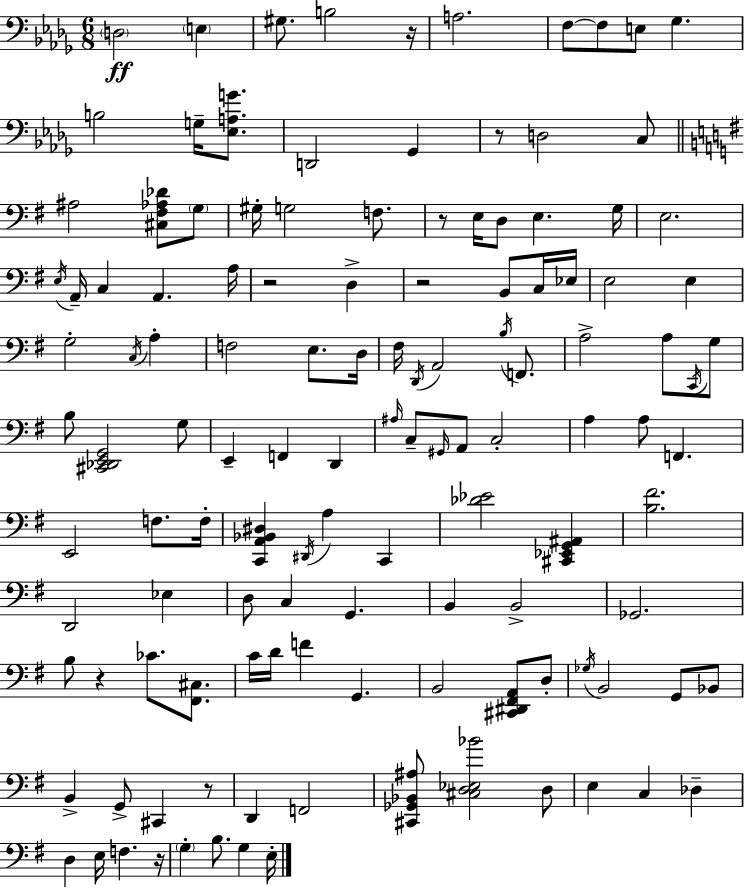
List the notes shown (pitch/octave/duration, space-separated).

D3/h E3/q G#3/e. B3/h R/s A3/h. F3/e F3/e E3/e Gb3/q. B3/h G3/s [Eb3,A3,G4]/e. D2/h Gb2/q R/e D3/h C3/e A#3/h [C#3,F#3,Ab3,Db4]/e G3/e G#3/s G3/h F3/e. R/e E3/s D3/e E3/q. G3/s E3/h. {E3/s} A2/s C3/q A2/q. A3/s R/h D3/q R/h B2/e C3/s Eb3/s E3/h E3/q G3/h {C3/s} A3/q F3/h E3/e. D3/s F#3/s {D2/s} A2/h {B3/s} F2/e. A3/h A3/e {C2/s} G3/e B3/e [C#2,Db2,E2,G2]/h G3/e E2/q F2/q D2/q {A#3/s} C3/e {G#2/s} A2/e C3/h A3/q A3/e F2/q. E2/h F3/e. F3/s [C2,A2,Bb2,D#3]/q {D#2/s} A3/q C2/q [Db4,Eb4]/h [C#2,Eb2,G2,A#2]/q [B3,F#4]/h. D2/h Eb3/q D3/e C3/q G2/q. B2/q B2/h Gb2/h. B3/e R/q Cb4/e. [F#2,C#3]/e. C4/s D4/s F4/q G2/q. B2/h [C#2,D#2,F#2,A2]/e D3/e {Gb3/s} B2/h G2/e Bb2/e B2/q G2/e C#2/q R/e D2/q F2/h [C#2,Gb2,Bb2,A#3]/e [C#3,D3,Eb3,Bb4]/h D3/e E3/q C3/q Db3/q D3/q E3/s F3/q. R/s G3/q B3/e. G3/q E3/s